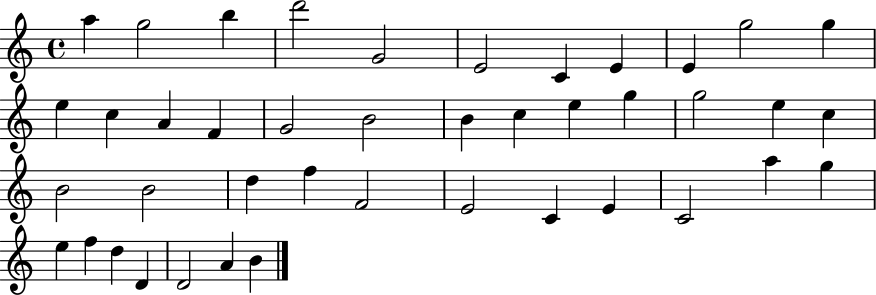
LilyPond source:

{
  \clef treble
  \time 4/4
  \defaultTimeSignature
  \key c \major
  a''4 g''2 b''4 | d'''2 g'2 | e'2 c'4 e'4 | e'4 g''2 g''4 | \break e''4 c''4 a'4 f'4 | g'2 b'2 | b'4 c''4 e''4 g''4 | g''2 e''4 c''4 | \break b'2 b'2 | d''4 f''4 f'2 | e'2 c'4 e'4 | c'2 a''4 g''4 | \break e''4 f''4 d''4 d'4 | d'2 a'4 b'4 | \bar "|."
}